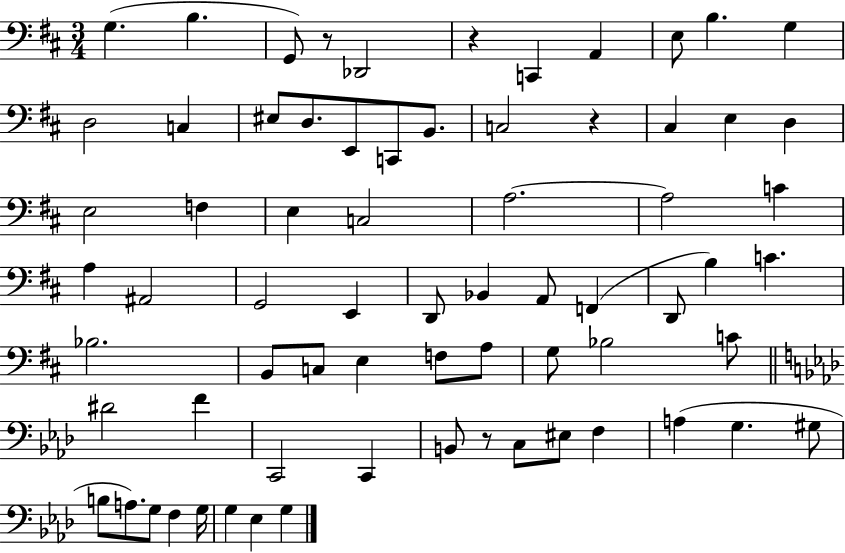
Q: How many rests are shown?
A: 4